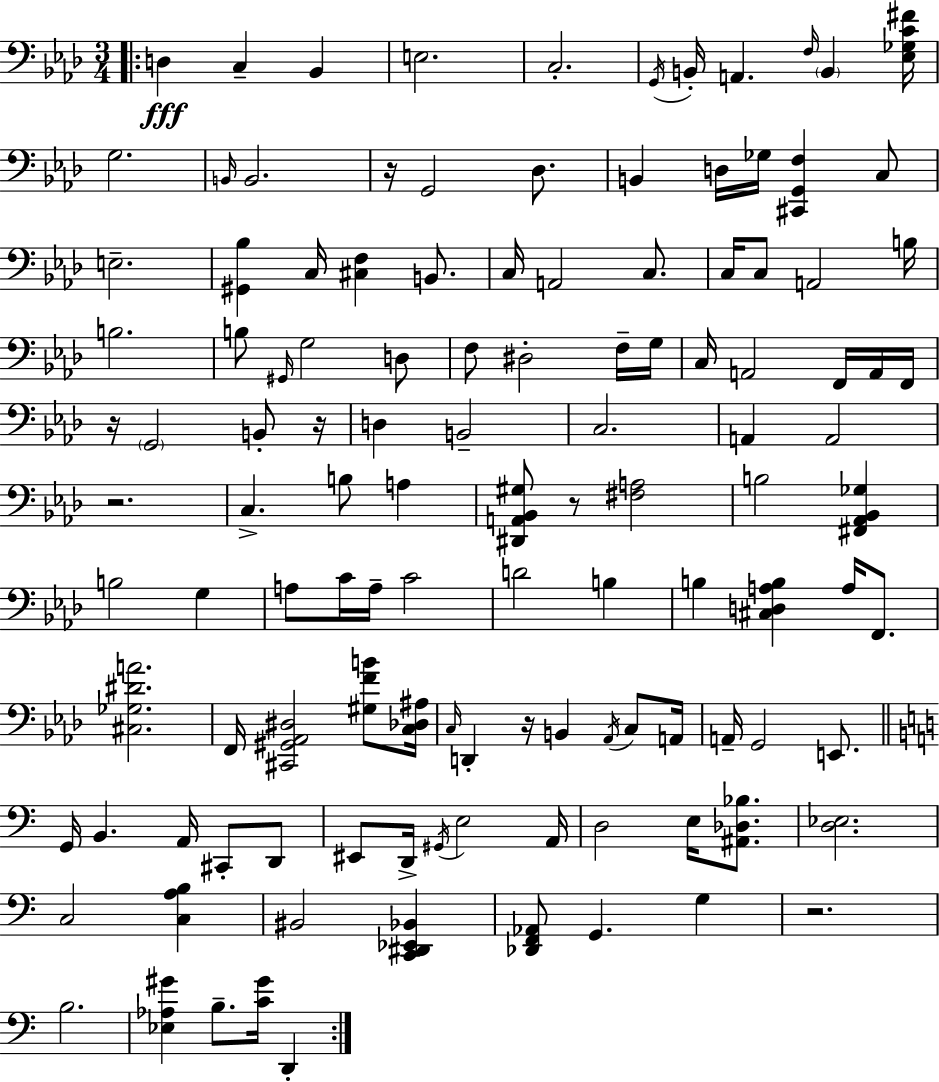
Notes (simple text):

D3/q C3/q Bb2/q E3/h. C3/h. {G2/s} B2/s A2/q. {F3/s} B2/q [Eb3,Gb3,C4,F#4]/s G3/h. {B2/s} B2/h. R/s G2/h Db3/e. B2/q D3/s Gb3/s [C#2,G2,F3]/q C3/e E3/h. [G#2,Bb3]/q C3/s [C#3,F3]/q B2/e. C3/s A2/h C3/e. C3/s C3/e A2/h B3/s B3/h. B3/e {G#2/s} G3/h D3/e F3/e D#3/h F3/s G3/s C3/s A2/h F2/s A2/s F2/s R/s G2/h B2/e R/s D3/q B2/h C3/h. A2/q A2/h R/h. C3/q. B3/e A3/q [D#2,A2,Bb2,G#3]/e R/e [F#3,A3]/h B3/h [F#2,Ab2,Bb2,Gb3]/q B3/h G3/q A3/e C4/s A3/s C4/h D4/h B3/q B3/q [C#3,D3,A3,B3]/q A3/s F2/e. [C#3,Gb3,D#4,A4]/h. F2/s [C#2,G#2,Ab2,D#3]/h [G#3,F4,B4]/e [C3,Db3,A#3]/s {C3/s} D2/q R/s B2/q {Ab2/s} C3/e A2/s A2/s G2/h E2/e. G2/s B2/q. A2/s C#2/e D2/e E#2/e D2/s {G#2/s} E3/h A2/s D3/h E3/s [A#2,Db3,Bb3]/e. [D3,Eb3]/h. C3/h [C3,A3,B3]/q B#2/h [C2,D#2,Eb2,Bb2]/q [Db2,F2,Ab2]/e G2/q. G3/q R/h. B3/h. [Eb3,Ab3,G#4]/q B3/e. [C4,G#4]/s D2/q